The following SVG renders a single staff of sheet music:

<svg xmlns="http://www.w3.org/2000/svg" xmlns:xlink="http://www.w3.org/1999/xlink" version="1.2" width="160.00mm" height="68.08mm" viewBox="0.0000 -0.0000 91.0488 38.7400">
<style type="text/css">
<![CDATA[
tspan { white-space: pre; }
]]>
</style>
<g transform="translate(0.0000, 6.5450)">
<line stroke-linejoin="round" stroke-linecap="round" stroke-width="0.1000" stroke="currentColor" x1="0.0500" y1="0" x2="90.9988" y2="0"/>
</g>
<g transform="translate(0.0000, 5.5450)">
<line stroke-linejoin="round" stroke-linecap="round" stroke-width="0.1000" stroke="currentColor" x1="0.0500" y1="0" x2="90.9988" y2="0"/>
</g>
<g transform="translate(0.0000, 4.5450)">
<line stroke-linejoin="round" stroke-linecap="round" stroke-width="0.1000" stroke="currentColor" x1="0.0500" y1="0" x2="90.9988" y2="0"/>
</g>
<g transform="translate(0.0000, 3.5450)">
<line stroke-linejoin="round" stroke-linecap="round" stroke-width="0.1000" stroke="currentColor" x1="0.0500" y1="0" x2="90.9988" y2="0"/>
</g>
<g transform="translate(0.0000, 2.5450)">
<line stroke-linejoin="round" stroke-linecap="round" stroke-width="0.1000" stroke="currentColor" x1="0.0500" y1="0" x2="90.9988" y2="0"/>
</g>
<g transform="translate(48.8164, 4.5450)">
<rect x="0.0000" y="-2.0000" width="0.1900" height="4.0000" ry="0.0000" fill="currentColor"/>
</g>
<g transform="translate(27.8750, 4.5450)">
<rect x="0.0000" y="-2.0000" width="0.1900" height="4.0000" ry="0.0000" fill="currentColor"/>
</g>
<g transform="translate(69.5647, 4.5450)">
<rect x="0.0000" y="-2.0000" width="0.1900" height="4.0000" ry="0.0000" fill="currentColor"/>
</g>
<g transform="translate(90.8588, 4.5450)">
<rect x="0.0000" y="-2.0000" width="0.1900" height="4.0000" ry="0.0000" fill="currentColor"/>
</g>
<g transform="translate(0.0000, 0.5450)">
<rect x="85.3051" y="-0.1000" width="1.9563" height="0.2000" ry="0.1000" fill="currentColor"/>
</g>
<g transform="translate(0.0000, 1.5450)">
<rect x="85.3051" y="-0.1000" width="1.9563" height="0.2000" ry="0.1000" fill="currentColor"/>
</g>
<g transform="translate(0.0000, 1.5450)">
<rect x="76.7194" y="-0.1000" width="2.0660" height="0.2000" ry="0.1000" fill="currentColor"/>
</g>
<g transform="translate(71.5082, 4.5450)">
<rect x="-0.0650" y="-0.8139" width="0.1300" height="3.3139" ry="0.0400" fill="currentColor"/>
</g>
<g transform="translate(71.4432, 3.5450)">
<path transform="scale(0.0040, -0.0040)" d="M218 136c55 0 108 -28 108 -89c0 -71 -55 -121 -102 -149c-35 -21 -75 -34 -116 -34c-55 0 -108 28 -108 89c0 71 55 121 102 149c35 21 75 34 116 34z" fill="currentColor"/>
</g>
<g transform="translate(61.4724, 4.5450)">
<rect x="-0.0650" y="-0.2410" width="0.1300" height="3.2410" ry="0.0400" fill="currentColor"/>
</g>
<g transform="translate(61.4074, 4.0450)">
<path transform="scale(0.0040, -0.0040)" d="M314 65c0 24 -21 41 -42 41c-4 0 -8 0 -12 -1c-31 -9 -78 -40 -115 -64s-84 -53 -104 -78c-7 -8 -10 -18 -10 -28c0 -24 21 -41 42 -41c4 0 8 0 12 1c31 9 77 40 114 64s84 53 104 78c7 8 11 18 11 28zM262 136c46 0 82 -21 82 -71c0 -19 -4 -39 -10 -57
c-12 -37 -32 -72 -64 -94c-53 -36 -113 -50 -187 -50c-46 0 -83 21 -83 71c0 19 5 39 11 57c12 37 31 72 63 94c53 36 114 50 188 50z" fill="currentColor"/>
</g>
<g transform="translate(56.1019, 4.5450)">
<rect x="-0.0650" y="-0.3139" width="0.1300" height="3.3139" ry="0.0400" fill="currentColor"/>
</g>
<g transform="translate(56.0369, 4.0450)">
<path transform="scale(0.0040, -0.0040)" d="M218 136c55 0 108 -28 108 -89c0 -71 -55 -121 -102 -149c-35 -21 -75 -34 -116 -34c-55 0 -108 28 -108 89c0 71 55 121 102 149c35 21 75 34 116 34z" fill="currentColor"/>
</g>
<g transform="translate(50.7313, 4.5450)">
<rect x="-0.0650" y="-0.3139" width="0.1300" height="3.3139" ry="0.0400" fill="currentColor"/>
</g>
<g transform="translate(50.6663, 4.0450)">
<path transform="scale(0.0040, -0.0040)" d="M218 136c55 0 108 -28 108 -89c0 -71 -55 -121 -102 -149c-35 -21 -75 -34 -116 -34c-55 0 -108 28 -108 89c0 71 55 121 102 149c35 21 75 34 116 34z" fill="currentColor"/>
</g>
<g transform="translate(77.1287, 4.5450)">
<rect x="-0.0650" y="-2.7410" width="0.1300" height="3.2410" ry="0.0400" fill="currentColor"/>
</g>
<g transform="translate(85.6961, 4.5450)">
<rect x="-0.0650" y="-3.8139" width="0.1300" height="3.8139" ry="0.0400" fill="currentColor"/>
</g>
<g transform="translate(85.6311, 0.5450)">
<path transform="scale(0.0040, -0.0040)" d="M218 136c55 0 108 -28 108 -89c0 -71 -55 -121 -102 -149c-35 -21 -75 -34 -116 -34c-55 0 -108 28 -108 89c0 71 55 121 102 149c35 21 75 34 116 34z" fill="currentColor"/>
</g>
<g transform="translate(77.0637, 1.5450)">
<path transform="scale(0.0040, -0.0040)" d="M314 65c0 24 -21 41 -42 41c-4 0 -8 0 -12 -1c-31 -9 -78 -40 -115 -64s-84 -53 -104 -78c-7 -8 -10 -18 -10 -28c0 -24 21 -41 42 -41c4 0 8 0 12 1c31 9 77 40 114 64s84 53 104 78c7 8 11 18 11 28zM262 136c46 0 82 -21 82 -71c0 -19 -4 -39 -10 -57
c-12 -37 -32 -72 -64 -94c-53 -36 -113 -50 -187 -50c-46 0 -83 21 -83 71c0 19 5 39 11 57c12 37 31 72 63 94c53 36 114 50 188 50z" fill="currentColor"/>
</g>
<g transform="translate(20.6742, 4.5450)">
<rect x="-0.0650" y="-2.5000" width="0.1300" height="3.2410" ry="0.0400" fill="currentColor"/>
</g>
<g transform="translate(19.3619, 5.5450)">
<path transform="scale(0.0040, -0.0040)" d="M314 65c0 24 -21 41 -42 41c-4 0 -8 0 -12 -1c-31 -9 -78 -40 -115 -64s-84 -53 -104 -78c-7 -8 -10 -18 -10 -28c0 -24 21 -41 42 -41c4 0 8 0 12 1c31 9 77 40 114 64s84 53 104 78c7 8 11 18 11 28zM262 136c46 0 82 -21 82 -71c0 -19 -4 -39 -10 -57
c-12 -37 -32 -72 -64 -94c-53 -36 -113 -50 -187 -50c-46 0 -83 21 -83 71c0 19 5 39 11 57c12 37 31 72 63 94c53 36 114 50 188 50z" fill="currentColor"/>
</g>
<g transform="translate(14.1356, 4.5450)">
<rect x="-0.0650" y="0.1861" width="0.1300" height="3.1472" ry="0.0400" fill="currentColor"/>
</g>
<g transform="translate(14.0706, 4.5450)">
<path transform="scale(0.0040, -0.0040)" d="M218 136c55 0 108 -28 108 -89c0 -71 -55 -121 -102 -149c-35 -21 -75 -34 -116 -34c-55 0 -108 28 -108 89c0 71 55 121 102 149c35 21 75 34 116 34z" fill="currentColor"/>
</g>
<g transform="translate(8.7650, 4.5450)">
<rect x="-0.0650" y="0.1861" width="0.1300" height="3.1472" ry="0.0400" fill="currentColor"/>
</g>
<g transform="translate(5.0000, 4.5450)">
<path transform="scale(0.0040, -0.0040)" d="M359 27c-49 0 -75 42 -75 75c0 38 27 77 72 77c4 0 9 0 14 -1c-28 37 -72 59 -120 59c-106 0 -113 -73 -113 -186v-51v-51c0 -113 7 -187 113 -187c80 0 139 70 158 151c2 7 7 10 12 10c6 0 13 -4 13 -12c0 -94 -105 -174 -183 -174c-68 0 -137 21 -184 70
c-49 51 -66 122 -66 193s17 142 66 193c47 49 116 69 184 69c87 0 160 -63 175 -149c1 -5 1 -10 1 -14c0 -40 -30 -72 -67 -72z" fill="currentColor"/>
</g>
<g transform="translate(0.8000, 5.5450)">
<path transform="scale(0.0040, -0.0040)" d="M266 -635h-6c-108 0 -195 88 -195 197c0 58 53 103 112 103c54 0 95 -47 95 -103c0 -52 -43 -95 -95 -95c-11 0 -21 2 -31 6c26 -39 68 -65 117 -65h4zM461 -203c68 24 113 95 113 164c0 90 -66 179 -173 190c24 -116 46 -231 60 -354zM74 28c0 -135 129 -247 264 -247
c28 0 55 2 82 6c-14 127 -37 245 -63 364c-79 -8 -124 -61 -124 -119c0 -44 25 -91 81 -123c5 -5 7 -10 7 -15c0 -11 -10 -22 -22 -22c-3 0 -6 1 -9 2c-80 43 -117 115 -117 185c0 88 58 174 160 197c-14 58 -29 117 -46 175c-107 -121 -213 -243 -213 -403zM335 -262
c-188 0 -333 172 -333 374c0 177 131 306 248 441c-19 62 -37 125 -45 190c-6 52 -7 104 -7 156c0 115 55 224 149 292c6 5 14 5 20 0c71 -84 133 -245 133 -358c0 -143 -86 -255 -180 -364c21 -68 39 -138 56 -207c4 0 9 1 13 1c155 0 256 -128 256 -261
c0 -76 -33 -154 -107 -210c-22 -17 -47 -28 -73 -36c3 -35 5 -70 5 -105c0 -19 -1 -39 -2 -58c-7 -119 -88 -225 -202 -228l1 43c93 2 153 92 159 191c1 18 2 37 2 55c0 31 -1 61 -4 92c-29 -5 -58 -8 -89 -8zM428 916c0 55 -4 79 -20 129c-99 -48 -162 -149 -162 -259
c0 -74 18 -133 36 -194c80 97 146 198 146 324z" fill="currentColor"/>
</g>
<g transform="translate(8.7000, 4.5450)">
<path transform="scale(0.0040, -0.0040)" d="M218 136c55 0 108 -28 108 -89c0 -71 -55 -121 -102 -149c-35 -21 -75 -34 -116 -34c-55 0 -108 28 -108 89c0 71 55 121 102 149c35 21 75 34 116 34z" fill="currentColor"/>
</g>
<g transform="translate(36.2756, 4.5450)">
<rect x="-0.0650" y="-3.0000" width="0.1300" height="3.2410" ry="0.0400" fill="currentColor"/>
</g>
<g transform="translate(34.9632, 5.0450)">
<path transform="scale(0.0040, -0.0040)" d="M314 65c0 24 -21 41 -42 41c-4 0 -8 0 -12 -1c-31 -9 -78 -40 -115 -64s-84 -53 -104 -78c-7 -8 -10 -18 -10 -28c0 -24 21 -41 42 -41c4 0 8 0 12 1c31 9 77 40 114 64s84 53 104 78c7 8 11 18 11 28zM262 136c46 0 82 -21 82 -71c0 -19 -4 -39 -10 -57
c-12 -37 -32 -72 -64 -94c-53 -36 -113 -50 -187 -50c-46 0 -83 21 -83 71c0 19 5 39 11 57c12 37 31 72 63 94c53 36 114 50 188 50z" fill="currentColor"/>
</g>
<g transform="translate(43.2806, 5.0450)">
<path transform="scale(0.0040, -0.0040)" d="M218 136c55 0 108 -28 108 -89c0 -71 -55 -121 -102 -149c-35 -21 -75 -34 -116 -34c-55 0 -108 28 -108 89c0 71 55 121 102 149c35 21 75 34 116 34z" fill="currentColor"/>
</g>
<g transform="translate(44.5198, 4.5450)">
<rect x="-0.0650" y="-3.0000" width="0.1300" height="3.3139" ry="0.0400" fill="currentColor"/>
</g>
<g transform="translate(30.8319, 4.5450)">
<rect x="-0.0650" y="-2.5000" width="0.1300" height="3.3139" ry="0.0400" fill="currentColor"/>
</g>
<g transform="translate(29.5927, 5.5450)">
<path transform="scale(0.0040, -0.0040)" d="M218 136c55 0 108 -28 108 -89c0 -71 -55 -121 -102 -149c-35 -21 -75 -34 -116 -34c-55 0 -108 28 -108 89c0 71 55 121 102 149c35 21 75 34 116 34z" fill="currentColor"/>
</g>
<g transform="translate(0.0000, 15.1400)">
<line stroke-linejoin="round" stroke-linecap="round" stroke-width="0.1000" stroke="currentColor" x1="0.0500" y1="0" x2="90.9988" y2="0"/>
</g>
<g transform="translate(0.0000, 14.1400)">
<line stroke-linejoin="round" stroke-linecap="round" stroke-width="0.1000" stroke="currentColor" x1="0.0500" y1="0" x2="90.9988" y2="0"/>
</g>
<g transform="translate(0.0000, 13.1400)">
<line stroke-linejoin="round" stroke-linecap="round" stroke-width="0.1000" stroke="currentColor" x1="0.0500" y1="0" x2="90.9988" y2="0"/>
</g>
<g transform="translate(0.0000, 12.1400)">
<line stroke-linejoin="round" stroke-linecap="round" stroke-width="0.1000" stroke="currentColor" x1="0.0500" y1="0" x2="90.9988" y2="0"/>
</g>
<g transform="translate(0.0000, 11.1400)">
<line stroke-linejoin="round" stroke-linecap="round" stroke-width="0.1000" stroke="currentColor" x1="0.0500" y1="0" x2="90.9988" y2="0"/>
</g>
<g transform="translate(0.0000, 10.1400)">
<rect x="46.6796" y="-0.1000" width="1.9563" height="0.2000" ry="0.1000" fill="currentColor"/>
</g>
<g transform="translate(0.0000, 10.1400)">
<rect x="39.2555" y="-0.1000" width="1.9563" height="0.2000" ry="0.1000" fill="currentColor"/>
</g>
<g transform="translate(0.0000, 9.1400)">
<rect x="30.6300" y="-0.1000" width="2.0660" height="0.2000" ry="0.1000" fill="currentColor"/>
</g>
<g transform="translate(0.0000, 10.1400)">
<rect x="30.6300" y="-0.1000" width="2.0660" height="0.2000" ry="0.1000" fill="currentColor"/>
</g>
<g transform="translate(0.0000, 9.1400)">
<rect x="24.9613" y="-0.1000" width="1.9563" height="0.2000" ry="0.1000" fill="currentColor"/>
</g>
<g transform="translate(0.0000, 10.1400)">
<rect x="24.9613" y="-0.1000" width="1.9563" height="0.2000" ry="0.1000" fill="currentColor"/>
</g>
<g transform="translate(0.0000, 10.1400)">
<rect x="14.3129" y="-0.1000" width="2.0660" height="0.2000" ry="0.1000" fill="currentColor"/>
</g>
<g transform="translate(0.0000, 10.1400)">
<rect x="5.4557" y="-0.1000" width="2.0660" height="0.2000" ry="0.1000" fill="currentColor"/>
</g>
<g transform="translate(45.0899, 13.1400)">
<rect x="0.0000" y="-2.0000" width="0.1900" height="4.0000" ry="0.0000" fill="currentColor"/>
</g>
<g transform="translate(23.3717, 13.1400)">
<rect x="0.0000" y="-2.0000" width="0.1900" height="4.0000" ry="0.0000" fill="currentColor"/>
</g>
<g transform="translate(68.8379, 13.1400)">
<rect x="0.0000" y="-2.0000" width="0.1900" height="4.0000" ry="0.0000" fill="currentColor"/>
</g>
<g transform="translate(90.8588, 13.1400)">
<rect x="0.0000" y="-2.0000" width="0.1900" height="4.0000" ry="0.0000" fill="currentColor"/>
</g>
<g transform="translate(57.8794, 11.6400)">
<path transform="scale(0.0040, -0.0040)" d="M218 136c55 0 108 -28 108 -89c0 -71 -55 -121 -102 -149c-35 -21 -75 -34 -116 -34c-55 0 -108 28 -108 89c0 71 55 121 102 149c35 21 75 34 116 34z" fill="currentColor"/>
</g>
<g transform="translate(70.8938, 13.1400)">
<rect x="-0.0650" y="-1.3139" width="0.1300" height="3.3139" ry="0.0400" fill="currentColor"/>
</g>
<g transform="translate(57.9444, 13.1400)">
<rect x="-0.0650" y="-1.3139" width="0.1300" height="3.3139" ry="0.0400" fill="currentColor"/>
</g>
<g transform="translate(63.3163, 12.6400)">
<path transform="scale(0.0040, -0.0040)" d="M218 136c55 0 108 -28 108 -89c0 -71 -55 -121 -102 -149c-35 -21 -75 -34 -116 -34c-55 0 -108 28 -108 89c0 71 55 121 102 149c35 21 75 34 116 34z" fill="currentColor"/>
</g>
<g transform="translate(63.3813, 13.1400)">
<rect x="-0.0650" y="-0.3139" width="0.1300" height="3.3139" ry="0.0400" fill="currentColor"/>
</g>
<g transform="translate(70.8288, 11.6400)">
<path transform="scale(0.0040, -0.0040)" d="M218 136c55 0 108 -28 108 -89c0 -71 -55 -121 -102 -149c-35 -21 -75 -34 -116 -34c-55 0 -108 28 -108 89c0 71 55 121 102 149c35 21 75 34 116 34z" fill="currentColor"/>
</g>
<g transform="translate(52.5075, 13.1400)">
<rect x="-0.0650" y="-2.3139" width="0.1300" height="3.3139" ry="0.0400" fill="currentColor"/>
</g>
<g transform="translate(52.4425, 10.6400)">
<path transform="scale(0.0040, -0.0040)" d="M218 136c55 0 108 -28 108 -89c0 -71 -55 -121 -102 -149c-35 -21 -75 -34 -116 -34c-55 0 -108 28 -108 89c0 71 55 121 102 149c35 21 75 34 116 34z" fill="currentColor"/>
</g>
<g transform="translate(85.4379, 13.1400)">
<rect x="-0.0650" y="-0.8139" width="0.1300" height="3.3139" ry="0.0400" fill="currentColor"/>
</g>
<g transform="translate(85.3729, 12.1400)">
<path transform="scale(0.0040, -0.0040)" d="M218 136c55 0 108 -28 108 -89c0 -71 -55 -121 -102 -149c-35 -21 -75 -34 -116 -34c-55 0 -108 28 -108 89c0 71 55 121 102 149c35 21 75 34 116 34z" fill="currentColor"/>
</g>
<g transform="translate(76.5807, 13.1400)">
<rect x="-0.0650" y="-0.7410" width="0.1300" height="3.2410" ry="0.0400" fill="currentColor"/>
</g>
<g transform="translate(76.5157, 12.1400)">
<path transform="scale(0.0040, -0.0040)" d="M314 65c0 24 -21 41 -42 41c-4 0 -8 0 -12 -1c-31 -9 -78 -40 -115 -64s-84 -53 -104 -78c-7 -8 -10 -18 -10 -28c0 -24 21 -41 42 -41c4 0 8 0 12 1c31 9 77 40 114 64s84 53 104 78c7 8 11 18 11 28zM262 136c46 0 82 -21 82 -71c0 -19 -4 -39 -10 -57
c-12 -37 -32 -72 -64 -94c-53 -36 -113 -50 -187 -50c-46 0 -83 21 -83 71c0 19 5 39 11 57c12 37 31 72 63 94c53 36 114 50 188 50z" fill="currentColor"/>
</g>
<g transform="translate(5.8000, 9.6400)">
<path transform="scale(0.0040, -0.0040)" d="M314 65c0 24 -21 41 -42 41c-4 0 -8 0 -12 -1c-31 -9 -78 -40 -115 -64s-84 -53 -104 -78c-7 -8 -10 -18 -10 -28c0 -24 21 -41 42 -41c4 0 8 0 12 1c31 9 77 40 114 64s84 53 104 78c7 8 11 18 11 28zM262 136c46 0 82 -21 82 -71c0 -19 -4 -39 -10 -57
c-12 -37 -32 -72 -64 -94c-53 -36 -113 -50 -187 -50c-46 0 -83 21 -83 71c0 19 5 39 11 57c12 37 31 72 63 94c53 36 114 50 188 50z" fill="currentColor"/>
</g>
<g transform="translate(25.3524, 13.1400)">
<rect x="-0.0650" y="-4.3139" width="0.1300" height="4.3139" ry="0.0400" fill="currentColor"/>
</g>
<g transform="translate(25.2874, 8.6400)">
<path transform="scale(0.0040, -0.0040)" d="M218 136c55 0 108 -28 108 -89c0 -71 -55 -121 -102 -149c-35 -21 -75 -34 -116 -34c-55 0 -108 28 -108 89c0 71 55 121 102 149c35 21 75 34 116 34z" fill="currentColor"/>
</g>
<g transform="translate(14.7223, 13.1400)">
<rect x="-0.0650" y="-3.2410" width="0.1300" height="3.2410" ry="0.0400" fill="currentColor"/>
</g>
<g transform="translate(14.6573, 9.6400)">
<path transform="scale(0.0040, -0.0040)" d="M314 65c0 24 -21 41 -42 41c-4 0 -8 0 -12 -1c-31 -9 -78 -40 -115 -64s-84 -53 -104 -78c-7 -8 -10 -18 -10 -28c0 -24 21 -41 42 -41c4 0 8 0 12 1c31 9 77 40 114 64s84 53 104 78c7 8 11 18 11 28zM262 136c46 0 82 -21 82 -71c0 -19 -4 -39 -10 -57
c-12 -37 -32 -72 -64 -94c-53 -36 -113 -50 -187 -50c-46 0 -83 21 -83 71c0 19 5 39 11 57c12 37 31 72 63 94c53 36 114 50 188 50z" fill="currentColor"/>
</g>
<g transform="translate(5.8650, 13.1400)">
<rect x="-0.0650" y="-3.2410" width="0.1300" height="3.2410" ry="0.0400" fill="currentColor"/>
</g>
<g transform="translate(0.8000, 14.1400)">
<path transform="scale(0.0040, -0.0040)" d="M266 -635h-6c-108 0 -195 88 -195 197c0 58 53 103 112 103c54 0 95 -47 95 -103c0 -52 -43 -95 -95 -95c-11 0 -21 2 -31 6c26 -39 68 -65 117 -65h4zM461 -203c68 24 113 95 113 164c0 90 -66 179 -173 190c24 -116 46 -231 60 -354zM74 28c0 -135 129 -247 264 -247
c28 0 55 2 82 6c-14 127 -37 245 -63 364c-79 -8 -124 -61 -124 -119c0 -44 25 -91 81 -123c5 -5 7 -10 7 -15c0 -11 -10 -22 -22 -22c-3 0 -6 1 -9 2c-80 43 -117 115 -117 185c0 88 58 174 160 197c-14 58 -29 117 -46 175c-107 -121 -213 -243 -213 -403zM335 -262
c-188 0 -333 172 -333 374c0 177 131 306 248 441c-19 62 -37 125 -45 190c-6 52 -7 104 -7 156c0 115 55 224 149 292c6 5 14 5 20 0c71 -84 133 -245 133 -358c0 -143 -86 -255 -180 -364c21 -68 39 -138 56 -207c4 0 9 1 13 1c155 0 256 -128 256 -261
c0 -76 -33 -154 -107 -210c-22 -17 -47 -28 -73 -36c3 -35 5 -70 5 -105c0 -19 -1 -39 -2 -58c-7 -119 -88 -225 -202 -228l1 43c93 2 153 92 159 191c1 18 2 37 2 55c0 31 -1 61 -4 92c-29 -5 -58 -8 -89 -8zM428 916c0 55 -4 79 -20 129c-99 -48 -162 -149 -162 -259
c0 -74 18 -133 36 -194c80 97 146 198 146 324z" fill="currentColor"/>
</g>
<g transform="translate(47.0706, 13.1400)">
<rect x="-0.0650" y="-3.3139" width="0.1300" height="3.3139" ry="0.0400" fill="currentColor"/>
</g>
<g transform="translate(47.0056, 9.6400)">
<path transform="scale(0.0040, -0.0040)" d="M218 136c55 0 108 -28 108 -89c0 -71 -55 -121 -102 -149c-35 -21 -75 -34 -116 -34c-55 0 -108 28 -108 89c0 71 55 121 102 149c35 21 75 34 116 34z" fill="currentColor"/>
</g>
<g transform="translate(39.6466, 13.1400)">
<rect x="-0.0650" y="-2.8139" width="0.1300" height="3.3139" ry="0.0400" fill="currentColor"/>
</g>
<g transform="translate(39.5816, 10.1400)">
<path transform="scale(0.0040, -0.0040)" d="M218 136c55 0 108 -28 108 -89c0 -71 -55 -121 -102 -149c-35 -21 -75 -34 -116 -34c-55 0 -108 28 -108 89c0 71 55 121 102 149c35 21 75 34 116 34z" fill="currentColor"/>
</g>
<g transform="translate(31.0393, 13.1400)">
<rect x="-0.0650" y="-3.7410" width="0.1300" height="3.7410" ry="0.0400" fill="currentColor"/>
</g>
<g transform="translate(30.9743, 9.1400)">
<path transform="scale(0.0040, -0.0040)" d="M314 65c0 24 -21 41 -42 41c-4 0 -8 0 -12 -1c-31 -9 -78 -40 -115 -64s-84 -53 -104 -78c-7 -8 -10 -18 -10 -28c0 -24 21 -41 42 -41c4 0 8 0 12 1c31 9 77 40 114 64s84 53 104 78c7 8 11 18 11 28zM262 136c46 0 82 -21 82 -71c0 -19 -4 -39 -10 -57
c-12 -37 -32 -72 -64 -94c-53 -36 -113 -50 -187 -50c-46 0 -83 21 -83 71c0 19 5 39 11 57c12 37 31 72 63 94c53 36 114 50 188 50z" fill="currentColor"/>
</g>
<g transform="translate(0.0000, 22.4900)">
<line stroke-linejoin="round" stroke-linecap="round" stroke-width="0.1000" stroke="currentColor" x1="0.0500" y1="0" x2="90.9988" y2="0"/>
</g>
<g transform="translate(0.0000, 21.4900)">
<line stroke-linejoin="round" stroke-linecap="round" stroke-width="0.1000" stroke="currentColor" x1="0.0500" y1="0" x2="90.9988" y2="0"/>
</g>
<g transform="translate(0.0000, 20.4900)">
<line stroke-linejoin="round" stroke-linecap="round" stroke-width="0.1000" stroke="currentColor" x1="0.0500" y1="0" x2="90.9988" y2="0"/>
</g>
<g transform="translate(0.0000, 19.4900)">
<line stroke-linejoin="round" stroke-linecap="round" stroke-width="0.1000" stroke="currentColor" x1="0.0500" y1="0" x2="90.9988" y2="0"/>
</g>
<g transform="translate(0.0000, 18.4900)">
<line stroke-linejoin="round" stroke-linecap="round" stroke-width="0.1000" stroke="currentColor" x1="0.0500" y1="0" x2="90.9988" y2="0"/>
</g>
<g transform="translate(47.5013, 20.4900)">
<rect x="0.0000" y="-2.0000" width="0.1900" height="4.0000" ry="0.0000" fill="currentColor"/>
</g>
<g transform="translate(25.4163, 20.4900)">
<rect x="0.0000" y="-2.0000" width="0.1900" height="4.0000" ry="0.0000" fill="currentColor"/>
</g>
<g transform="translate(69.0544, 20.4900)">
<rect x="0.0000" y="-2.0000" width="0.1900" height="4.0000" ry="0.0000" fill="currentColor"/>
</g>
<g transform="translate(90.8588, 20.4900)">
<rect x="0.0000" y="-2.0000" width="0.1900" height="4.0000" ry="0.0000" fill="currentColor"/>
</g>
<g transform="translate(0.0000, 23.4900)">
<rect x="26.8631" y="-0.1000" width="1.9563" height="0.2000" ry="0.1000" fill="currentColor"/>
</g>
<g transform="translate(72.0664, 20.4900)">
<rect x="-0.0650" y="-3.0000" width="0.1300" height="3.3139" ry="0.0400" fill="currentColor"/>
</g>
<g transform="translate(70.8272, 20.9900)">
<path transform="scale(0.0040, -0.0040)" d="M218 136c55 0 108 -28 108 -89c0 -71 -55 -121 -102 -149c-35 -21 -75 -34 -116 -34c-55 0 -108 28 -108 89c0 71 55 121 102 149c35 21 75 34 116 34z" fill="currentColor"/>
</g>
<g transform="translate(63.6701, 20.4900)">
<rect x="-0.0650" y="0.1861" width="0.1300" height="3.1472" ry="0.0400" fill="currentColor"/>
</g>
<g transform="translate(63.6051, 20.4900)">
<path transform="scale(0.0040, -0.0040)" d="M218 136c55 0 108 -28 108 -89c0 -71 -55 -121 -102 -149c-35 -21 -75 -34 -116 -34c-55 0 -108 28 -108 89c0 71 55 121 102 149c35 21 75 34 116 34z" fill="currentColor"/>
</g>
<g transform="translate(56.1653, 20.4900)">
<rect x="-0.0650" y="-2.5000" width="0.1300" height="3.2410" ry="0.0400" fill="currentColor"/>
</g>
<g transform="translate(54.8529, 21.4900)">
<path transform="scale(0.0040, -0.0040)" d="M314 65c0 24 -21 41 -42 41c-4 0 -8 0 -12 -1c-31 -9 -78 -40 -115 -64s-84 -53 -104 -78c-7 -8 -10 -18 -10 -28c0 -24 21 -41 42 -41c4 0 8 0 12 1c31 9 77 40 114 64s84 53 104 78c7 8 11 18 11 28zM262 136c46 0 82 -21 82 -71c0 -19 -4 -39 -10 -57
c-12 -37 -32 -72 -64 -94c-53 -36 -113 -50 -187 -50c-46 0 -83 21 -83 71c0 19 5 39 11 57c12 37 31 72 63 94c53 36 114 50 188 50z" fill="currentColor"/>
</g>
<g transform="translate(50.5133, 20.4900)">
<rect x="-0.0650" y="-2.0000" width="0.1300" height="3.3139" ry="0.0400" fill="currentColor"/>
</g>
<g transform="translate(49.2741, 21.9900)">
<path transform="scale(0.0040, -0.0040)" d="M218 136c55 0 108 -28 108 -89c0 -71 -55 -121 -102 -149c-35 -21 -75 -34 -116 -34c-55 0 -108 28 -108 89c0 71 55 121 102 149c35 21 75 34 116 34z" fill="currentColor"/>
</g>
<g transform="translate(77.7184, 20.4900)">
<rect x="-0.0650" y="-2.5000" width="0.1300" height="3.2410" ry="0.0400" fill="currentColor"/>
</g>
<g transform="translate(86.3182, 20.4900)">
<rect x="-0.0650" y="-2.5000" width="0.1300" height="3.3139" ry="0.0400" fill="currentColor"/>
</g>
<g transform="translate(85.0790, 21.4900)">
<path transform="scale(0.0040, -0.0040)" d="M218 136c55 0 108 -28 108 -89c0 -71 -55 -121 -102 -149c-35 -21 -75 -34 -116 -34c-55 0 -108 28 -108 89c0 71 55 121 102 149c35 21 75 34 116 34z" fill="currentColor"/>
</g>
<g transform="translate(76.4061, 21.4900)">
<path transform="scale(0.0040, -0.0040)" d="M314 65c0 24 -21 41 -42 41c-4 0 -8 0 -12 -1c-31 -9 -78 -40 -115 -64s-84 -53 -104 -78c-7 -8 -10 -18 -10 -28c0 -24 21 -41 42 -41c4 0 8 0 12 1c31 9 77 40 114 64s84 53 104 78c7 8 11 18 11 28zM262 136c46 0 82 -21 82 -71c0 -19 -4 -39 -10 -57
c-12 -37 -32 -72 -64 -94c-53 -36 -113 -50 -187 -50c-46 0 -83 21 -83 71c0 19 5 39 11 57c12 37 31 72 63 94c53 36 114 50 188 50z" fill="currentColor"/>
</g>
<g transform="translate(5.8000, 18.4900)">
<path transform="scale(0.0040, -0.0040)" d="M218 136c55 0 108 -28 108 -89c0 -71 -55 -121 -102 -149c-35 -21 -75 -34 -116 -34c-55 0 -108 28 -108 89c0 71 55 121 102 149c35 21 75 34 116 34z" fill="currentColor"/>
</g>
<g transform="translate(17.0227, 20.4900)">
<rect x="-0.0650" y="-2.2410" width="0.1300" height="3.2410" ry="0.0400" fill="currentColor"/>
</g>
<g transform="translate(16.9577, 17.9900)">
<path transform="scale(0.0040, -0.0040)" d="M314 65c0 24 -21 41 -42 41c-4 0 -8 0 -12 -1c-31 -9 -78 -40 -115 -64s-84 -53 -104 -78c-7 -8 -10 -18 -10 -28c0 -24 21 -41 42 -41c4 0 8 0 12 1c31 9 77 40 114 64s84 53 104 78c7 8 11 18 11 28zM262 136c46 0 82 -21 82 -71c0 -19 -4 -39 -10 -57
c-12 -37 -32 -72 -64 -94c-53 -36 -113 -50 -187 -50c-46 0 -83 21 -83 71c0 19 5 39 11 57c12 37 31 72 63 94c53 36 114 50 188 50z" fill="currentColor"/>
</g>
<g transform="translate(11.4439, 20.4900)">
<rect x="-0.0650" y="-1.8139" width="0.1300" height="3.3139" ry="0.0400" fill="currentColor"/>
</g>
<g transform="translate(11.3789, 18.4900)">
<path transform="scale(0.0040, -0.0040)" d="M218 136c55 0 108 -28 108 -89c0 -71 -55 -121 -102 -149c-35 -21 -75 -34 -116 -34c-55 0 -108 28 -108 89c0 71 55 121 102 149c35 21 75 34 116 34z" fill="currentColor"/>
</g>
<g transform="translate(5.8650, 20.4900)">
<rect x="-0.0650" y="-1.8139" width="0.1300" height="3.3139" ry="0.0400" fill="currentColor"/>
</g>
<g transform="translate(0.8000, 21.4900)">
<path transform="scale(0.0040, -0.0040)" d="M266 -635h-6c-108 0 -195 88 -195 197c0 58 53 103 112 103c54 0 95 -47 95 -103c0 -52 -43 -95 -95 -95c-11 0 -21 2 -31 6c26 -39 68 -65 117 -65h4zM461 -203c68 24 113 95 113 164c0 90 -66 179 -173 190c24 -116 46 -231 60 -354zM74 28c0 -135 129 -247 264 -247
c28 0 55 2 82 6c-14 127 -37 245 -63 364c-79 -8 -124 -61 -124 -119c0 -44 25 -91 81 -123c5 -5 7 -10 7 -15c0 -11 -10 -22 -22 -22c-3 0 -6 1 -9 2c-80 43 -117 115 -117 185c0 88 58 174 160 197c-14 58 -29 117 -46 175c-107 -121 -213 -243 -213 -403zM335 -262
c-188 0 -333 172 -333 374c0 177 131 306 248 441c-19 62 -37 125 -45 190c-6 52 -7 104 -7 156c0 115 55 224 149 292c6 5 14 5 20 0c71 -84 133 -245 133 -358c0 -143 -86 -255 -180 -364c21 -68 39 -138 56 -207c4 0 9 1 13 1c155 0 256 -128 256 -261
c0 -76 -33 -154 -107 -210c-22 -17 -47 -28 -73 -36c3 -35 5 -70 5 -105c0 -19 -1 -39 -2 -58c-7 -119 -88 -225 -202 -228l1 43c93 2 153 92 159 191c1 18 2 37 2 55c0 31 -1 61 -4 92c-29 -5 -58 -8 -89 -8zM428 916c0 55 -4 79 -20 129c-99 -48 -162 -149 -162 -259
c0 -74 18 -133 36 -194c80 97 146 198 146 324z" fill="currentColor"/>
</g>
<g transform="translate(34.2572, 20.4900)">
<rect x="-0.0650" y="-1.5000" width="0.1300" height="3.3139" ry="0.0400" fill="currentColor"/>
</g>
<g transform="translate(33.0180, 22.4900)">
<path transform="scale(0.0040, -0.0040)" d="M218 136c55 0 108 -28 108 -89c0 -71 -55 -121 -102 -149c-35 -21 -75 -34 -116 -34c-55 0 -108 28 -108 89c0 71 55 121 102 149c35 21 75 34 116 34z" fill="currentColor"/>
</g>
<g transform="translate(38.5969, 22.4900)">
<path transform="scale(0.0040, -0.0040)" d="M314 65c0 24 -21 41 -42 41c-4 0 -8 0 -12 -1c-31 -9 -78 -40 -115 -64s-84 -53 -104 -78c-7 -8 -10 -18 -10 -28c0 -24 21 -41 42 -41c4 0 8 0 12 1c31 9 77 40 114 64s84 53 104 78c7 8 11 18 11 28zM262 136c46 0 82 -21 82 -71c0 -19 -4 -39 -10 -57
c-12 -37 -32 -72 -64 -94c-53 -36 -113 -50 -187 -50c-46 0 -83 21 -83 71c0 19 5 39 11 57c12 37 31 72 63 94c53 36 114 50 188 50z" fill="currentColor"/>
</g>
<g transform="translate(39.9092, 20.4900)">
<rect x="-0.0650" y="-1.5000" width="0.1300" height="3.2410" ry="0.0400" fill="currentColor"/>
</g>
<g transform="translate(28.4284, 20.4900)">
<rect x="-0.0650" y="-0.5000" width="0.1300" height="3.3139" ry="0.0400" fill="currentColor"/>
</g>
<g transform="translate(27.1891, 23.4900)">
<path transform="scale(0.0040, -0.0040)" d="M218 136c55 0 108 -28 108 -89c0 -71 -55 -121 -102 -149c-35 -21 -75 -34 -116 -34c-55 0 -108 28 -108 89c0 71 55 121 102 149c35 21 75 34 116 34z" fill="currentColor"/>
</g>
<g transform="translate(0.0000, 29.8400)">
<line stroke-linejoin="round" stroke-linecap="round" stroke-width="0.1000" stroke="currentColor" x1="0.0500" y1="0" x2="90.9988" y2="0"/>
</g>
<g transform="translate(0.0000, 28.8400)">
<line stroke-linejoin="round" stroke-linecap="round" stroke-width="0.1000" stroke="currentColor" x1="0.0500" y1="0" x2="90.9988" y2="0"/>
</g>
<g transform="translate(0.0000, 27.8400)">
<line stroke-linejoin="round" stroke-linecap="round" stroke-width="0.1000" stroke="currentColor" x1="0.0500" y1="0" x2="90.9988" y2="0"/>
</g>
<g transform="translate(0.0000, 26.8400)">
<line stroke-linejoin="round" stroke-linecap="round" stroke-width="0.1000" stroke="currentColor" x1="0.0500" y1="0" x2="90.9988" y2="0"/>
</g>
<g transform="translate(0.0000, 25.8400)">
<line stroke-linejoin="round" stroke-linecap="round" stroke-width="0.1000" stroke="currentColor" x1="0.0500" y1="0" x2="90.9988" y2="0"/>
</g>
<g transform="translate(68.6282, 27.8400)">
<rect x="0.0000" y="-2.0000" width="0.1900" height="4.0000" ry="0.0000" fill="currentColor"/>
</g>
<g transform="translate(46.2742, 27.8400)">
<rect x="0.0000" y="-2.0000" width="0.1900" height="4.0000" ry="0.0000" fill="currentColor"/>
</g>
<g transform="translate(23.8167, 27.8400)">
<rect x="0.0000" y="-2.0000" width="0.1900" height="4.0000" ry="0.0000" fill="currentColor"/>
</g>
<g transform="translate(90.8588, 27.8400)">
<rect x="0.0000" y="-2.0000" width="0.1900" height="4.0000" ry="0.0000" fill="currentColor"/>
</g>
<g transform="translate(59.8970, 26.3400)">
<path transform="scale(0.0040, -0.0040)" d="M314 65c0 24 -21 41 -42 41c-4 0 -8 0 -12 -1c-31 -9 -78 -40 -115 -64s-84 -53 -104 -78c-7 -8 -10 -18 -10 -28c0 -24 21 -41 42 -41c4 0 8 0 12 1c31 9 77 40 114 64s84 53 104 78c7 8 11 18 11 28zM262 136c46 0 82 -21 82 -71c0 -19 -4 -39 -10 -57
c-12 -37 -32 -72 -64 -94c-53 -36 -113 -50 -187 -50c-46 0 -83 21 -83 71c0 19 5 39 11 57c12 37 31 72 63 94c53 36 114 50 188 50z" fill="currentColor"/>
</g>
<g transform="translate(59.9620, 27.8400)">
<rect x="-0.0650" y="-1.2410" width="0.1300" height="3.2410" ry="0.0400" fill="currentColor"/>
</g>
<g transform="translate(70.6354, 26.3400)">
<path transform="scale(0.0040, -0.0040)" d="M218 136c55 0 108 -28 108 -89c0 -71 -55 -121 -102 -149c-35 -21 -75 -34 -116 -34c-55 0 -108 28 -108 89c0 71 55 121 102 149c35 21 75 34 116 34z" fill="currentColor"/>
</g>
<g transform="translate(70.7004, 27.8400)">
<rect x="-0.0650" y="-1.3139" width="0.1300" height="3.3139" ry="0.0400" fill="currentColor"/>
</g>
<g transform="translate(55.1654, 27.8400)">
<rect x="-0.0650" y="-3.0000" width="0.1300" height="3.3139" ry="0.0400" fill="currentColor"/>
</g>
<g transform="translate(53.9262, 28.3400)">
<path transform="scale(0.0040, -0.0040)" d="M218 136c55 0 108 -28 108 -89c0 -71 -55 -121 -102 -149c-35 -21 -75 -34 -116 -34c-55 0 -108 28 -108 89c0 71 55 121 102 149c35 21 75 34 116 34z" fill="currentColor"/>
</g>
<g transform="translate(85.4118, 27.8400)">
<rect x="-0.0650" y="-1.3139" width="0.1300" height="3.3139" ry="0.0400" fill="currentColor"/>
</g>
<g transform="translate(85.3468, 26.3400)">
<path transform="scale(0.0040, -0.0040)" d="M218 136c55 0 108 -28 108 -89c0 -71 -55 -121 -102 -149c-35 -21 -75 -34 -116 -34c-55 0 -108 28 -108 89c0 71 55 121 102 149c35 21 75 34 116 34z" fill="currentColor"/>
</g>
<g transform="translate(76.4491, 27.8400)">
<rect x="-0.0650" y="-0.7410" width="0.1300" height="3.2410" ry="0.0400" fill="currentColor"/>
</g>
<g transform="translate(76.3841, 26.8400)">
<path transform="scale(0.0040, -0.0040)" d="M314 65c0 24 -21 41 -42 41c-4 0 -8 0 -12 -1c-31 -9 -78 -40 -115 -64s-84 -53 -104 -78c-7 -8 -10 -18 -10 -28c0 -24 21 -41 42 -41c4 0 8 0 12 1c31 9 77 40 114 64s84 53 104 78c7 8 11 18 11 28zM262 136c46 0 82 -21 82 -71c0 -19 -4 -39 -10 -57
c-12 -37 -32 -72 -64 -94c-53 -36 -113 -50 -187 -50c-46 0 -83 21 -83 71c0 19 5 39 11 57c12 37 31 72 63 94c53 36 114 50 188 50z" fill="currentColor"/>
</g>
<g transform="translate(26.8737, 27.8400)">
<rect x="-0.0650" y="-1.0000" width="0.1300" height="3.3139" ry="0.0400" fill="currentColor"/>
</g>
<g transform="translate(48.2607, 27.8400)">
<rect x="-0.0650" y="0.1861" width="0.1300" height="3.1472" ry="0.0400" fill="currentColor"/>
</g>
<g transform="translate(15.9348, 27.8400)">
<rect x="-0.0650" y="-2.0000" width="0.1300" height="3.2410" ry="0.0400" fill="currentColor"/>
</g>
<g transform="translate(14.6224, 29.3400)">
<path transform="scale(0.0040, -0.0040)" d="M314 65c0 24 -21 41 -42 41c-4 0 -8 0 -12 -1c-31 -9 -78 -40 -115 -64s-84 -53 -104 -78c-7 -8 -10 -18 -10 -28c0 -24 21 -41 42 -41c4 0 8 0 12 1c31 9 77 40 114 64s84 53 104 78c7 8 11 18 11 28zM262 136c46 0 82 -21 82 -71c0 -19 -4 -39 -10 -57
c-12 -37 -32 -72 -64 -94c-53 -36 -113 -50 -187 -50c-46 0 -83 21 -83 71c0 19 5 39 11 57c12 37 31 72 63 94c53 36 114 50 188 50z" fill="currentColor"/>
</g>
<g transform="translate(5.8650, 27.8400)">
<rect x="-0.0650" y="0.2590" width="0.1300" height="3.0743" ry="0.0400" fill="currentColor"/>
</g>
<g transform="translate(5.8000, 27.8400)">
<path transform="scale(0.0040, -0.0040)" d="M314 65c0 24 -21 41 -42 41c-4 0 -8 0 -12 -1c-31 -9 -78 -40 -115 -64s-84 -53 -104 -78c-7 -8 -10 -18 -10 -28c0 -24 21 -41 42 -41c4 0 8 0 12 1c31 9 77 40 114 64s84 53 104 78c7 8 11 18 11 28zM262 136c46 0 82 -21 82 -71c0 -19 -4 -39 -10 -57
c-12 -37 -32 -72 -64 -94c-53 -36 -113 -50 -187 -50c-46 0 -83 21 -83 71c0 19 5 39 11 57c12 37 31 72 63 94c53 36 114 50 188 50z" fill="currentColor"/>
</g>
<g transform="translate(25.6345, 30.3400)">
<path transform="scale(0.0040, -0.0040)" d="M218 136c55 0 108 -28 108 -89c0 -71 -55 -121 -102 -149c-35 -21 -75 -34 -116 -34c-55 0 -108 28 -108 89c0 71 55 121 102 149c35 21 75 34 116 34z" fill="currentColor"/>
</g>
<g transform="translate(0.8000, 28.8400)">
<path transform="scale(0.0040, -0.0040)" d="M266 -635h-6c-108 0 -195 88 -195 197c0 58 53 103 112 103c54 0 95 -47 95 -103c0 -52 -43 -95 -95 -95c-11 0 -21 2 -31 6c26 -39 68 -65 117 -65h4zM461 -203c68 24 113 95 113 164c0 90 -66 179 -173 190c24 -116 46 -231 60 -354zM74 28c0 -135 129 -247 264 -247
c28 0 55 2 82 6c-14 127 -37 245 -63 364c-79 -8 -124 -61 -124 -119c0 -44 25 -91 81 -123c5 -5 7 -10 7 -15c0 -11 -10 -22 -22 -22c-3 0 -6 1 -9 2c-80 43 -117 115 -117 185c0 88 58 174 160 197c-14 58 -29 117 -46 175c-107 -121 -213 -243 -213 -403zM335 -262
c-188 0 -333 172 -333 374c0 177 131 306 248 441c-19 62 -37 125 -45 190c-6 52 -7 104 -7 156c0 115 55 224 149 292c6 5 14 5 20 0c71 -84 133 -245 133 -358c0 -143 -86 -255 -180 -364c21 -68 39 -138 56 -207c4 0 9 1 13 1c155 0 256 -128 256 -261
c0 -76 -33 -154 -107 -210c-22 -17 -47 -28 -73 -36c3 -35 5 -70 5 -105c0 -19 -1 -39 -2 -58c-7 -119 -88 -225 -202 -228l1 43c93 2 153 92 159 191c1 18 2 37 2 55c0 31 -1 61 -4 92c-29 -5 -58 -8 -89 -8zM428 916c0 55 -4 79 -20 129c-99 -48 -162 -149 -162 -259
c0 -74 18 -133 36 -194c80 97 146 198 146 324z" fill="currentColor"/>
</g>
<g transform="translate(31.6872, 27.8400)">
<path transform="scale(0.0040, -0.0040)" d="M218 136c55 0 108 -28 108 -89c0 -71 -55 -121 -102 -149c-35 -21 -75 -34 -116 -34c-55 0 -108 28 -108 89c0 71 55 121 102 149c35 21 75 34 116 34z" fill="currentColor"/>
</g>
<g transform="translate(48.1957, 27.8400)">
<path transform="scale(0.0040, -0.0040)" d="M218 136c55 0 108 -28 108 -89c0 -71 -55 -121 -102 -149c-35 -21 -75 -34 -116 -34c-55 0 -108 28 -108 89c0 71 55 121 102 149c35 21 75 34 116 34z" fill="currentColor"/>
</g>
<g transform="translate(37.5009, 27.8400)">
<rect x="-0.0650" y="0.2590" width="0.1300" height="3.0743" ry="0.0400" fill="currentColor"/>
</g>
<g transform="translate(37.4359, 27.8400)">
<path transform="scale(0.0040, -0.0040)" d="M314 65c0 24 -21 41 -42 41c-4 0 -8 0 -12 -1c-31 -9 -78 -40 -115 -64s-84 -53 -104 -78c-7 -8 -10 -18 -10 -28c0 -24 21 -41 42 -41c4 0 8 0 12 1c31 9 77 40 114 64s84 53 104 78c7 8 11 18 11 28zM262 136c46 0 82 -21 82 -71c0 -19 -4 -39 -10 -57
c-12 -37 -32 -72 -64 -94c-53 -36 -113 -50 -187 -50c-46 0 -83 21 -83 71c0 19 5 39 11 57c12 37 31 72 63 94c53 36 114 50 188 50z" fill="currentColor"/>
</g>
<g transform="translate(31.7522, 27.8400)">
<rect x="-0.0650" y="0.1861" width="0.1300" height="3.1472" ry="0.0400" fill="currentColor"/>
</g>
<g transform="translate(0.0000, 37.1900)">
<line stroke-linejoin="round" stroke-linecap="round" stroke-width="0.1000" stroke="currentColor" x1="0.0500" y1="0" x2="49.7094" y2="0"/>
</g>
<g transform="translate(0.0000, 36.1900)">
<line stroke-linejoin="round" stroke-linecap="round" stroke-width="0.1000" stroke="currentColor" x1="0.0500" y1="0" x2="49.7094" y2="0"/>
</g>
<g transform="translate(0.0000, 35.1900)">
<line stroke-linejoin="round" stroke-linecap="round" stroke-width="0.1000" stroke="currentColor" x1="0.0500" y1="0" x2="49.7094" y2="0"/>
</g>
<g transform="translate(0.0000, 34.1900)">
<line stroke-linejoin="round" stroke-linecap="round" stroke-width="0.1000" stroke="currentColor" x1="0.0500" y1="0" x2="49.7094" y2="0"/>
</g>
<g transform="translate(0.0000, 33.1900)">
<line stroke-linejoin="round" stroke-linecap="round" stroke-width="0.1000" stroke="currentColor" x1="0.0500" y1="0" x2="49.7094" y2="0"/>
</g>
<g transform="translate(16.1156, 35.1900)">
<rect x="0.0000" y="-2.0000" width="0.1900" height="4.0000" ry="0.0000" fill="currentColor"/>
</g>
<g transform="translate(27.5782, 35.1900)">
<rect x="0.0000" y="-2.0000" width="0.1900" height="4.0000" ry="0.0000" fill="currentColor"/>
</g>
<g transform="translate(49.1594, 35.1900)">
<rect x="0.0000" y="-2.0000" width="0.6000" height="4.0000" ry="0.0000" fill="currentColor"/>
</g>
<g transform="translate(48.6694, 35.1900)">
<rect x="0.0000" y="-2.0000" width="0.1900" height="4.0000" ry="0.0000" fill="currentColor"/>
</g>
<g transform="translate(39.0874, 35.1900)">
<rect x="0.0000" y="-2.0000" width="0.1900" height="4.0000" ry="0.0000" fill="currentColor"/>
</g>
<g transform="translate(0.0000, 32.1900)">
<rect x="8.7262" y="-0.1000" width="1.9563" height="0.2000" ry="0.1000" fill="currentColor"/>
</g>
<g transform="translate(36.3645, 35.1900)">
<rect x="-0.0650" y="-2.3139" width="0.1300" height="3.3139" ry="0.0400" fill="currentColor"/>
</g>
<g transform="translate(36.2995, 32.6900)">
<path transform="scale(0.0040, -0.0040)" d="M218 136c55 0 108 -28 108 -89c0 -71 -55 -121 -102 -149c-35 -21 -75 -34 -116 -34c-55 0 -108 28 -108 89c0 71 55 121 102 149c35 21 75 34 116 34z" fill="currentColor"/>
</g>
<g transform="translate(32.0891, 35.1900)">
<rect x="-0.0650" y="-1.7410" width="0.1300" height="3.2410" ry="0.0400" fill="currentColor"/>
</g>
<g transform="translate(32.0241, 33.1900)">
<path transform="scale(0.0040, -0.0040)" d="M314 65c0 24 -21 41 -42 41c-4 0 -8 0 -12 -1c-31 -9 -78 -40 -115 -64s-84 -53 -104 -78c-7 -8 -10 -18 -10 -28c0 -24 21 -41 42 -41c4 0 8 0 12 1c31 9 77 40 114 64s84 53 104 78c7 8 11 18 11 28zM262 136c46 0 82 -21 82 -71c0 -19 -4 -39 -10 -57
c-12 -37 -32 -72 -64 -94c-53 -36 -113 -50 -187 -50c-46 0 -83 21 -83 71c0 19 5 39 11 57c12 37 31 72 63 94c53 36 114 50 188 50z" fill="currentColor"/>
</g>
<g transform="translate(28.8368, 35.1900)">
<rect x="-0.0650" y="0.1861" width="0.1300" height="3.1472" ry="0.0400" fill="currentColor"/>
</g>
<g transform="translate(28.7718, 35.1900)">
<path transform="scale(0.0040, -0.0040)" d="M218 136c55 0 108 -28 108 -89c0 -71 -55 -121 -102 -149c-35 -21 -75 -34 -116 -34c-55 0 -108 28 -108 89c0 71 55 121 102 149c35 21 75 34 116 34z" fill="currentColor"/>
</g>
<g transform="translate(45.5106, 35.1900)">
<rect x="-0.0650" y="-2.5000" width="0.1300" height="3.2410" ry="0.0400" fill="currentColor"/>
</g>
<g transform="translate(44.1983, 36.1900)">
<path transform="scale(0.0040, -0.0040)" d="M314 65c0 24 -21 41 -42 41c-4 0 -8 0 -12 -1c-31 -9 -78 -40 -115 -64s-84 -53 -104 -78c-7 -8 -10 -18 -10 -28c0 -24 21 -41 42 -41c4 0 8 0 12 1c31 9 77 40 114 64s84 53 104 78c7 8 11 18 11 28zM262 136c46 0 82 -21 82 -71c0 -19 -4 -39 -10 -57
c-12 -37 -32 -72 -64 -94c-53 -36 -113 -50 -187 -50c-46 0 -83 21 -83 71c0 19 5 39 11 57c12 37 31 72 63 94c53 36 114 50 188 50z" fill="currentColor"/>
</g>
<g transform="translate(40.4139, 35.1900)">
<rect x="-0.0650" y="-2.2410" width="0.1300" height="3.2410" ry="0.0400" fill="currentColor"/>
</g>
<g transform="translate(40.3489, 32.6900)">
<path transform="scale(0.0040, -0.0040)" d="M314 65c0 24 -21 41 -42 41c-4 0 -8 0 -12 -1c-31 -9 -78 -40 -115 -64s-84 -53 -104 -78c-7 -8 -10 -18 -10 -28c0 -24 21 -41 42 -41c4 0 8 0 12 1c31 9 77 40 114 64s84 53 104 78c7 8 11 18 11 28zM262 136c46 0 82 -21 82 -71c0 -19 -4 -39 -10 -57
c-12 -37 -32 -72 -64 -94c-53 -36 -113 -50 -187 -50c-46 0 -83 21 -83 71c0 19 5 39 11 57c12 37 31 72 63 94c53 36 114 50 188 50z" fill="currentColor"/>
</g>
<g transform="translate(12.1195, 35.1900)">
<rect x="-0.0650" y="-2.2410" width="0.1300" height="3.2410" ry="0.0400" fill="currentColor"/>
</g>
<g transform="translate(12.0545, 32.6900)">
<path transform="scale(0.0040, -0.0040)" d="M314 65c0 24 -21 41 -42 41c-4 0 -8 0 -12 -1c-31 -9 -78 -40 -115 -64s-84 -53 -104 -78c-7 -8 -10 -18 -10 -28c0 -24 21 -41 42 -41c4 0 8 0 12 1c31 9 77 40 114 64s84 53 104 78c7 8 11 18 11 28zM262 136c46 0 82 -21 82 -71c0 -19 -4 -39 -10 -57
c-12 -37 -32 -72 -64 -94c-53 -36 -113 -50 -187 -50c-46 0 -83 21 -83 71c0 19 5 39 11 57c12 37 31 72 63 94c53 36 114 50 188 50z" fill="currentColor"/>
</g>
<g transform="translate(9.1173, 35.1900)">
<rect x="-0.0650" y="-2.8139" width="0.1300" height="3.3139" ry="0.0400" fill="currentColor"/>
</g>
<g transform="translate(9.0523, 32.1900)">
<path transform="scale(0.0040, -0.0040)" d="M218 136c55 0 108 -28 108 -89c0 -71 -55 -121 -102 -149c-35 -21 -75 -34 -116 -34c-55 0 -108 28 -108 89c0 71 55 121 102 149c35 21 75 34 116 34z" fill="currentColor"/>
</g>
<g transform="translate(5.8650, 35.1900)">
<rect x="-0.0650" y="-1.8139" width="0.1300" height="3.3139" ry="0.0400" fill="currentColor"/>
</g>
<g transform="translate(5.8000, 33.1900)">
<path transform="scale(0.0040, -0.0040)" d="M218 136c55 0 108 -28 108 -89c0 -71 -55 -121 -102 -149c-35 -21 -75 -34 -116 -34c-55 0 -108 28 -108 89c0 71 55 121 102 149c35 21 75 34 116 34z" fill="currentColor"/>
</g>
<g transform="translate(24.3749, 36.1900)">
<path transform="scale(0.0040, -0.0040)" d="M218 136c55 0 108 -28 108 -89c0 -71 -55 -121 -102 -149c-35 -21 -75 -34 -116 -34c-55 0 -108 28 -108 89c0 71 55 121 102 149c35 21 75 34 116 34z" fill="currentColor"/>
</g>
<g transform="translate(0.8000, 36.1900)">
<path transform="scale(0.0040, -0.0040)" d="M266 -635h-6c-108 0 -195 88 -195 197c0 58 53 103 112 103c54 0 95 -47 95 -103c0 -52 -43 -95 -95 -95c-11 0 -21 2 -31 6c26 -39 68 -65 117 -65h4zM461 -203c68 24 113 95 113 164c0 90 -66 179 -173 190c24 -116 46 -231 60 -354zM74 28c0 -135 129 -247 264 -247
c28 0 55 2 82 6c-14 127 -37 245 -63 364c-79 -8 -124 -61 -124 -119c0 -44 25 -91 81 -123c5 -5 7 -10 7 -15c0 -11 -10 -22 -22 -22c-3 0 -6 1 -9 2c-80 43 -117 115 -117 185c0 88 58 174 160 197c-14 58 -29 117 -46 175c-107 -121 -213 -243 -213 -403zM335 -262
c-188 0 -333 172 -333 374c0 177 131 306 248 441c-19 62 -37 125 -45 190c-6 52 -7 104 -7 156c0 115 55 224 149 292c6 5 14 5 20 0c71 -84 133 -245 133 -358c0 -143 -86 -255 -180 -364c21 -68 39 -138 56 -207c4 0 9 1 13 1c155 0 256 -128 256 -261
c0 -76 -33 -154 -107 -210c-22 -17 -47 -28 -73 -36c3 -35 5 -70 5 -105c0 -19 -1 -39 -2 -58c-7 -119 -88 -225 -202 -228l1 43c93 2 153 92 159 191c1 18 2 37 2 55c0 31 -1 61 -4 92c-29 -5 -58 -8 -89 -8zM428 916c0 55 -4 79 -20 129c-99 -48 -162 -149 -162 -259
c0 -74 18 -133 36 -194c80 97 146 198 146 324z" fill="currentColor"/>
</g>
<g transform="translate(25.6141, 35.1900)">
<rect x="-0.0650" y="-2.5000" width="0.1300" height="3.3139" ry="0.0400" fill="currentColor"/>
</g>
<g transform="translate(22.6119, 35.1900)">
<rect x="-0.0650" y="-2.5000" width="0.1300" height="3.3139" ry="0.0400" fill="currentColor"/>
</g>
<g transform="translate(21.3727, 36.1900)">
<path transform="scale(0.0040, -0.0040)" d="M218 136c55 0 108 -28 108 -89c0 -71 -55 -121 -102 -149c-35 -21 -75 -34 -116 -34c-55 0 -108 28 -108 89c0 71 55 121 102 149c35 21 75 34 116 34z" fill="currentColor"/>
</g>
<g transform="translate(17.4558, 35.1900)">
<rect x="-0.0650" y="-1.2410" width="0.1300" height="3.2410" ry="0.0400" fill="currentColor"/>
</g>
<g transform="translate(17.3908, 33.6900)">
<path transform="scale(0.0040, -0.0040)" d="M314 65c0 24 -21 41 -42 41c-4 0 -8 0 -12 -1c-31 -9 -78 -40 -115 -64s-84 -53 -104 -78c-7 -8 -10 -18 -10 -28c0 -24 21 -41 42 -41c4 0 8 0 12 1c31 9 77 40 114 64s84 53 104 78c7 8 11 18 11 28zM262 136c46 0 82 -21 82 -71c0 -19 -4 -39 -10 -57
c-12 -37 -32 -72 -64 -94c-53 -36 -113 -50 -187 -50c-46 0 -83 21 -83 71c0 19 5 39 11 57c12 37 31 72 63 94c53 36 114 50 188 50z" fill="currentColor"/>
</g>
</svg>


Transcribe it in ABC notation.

X:1
T:
M:C
L:1/8
K:C
B2 B2 G4 | G2 A4 A2 | c2 c2 c4 | d2 a4 c'2 |
b4 b4 | d'2 c'4 a2 | b2 g2 e2 c2 | e2 d4 d2 |
f2 f2 g4 | C2 E2 E4 | F2 G4 B2 | A2 G4 G2 |
B4 F4 | D2 B2 B4 | B2 A2 e4 | e2 d4 e2 |
f2 a2 g4 | e4 G2 G2 | B2 f4 g2 | g4 G4 |]